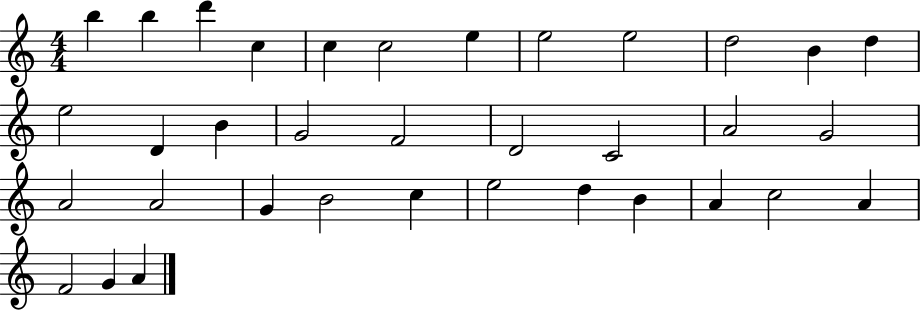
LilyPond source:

{
  \clef treble
  \numericTimeSignature
  \time 4/4
  \key c \major
  b''4 b''4 d'''4 c''4 | c''4 c''2 e''4 | e''2 e''2 | d''2 b'4 d''4 | \break e''2 d'4 b'4 | g'2 f'2 | d'2 c'2 | a'2 g'2 | \break a'2 a'2 | g'4 b'2 c''4 | e''2 d''4 b'4 | a'4 c''2 a'4 | \break f'2 g'4 a'4 | \bar "|."
}